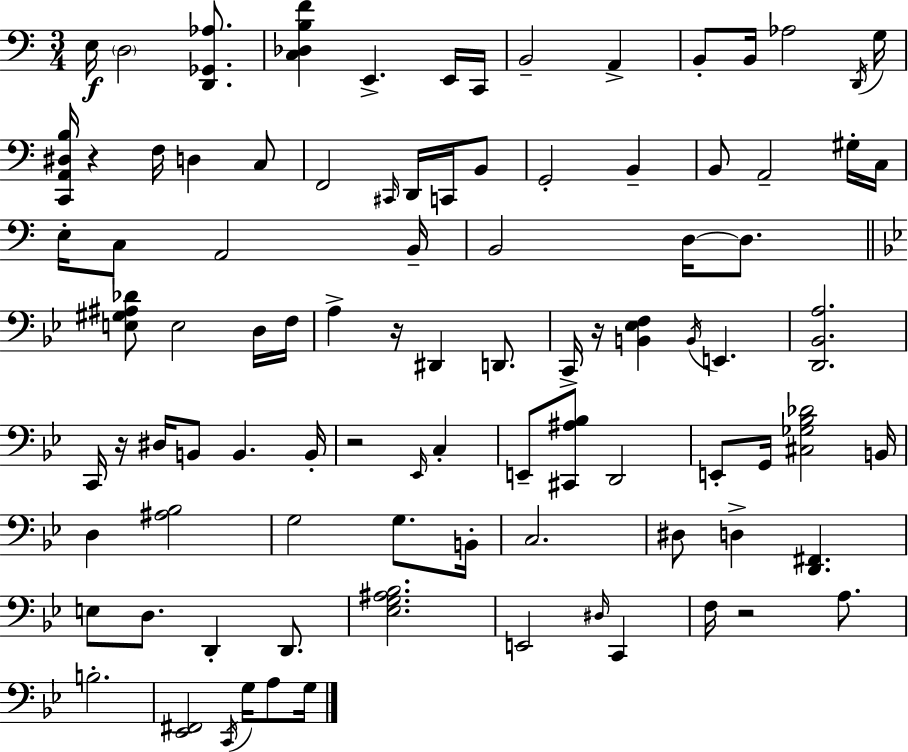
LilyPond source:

{
  \clef bass
  \numericTimeSignature
  \time 3/4
  \key a \minor
  e16\f \parenthesize d2 <d, ges, aes>8. | <c des b f'>4 e,4.-> e,16 c,16 | b,2-- a,4-> | b,8-. b,16 aes2 \acciaccatura { d,16 } g16 | \break <c, a, dis b>16 r4 f16 d4 c8 | f,2 \grace { cis,16 } d,16 c,16 b,8 | g,2-. b,4-- | b,8 a,2-- gis16-. c16 | \break e16-. c8 a,2 b,16-- | b,2 d16~ d8. | \bar "||" \break \key g \minor <e gis ais des'>8 e2 d16 f16 | a4-> r16 dis,4 d,8. | c,16-> r16 <b, ees f>4 \acciaccatura { b,16 } e,4. | <d, bes, a>2. | \break c,16 r16 dis16 b,8 b,4. b,16-. | r2 \grace { ees,16 } c4-. | e,8-- <cis, ais bes>8 d,2 | e,8-. g,16 <cis ges bes des'>2 b,16 | \break d4 <ais bes>2 | g2 g8. b,16-. | c2. | dis8 d4-> <d, fis,>4. | \break e8 d8. d,4-. d,8. | <ees g ais bes>2. | e,2 \grace { dis16 } c,4 | f16 r2 a8. | \break b2.-. | <ees, fis,>2 \acciaccatura { c,16 } g16 a8 g16 | \bar "|."
}